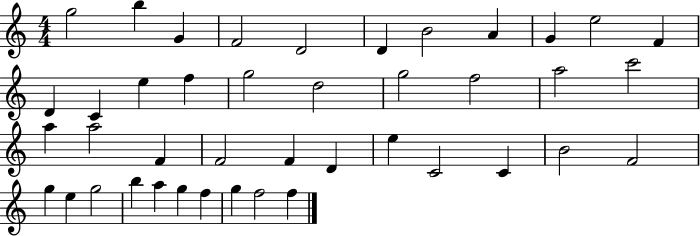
{
  \clef treble
  \numericTimeSignature
  \time 4/4
  \key c \major
  g''2 b''4 g'4 | f'2 d'2 | d'4 b'2 a'4 | g'4 e''2 f'4 | \break d'4 c'4 e''4 f''4 | g''2 d''2 | g''2 f''2 | a''2 c'''2 | \break a''4 a''2 f'4 | f'2 f'4 d'4 | e''4 c'2 c'4 | b'2 f'2 | \break g''4 e''4 g''2 | b''4 a''4 g''4 f''4 | g''4 f''2 f''4 | \bar "|."
}